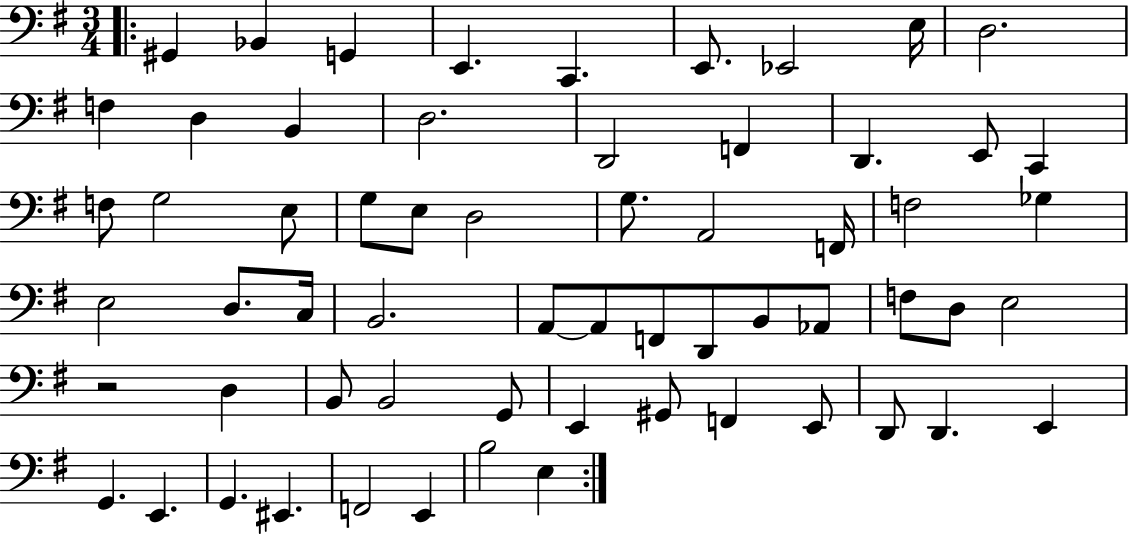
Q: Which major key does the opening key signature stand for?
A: G major